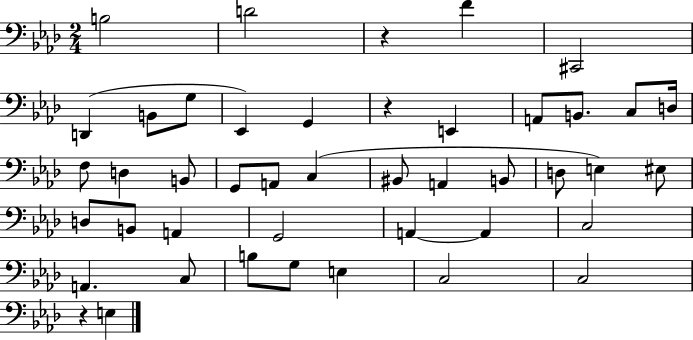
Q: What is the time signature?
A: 2/4